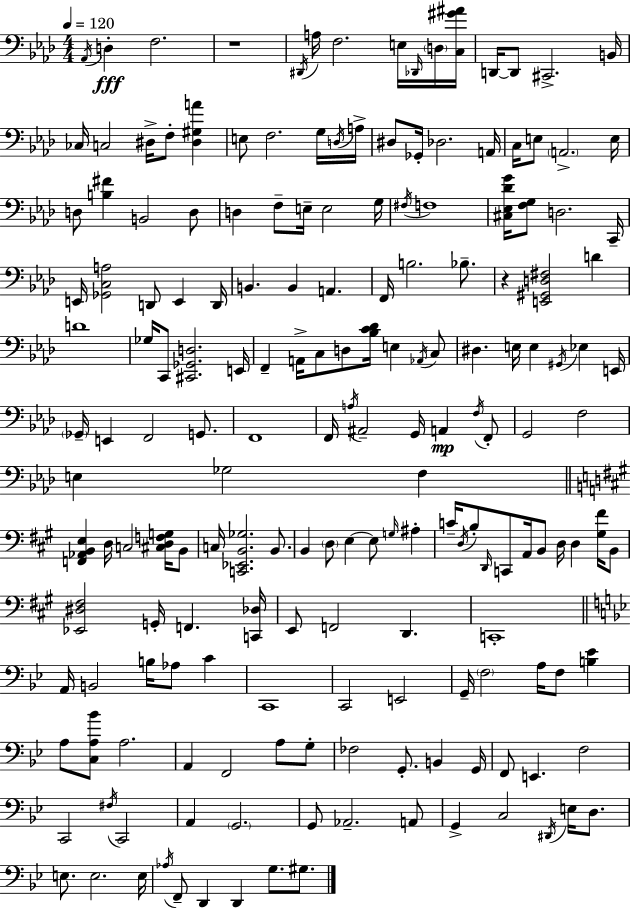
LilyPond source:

{
  \clef bass
  \numericTimeSignature
  \time 4/4
  \key aes \major
  \tempo 4 = 120
  \acciaccatura { aes,16 }\fff d4-. f2. | r1 | \acciaccatura { dis,16 } a16 f2. e16 \grace { des,16 } \parenthesize d16 <c gis' ais'>16 | d,16~ d,8 cis,2.-> b,16 | \break ces16 c2 dis16-> f8-. <dis gis a'>4 | e8 f2. g16 \acciaccatura { d16 } a16-> | dis8 ges,16-. des2. a,16 | c16 e8 \parenthesize a,2.-> e16 | \break d8 <b fis'>4 b,2 d8 | d4 f8-- e16-- e2 g16 | \acciaccatura { fis16 } f1 | <cis ees des' g'>16 <f g>8 d2. c,16-- | \break e,16 <ges, c a>2 d,8 e,4 d,16 | b,4. b,4 a,4. | f,16 b2. bes8.-- | r4 <e, gis, d fis>2 d'4 | \break d'1 | ges16 c,8 <cis, ges, d>2. e,16 | f,4-- a,16-> c8 d8 <bes c' des'>16 e4 \acciaccatura { aes,16 } c8 | dis4. e16 e4 \acciaccatura { gis,16 } ees4 e,16 | \break \parenthesize ges,16-- e,4 f,2 g,8. | f,1 | f,16 \acciaccatura { a16 } ais,2-- g,16 a,4\mp \acciaccatura { f16 } f,8-. | g,2 f2 | \break e4 ges2 f4 | \bar "||" \break \key a \major <f, aes, b, e>4 d16 c2 <cis d f g>16 b,8 | c16 <c, ees, b, ges>2. b,8. | b,4 \parenthesize d8 e4~ e8 \grace { g16 } ais4-. | c'16-- \acciaccatura { d16 } b8-. \grace { d,16 } c,8 a,16 b,8 d16 d4 <gis fis'>16 b,8 | \break <ees, dis fis>2 g,16-. f,4. <c, des>16 | e,8 f,2 d,4. | c,1-. | \bar "||" \break \key bes \major a,16 b,2 b16 aes8 c'4 | c,1 | c,2 e,2 | g,16-- \parenthesize f2 a16 f8 <b ees'>4 | \break a8 <c a bes'>8 a2. | a,4 f,2 a8 g8-. | fes2 g,8.-. b,4 g,16 | f,8 e,4. f2 | \break c,2 \acciaccatura { fis16 } c,2 | a,4 \parenthesize g,2. | g,8 aes,2.-- a,8 | g,4-> c2 \acciaccatura { dis,16 } e16 d8. | \break e8. e2. e16 | \acciaccatura { aes16 } f,8-- d,4 d,4 g8. gis8. | \bar "|."
}